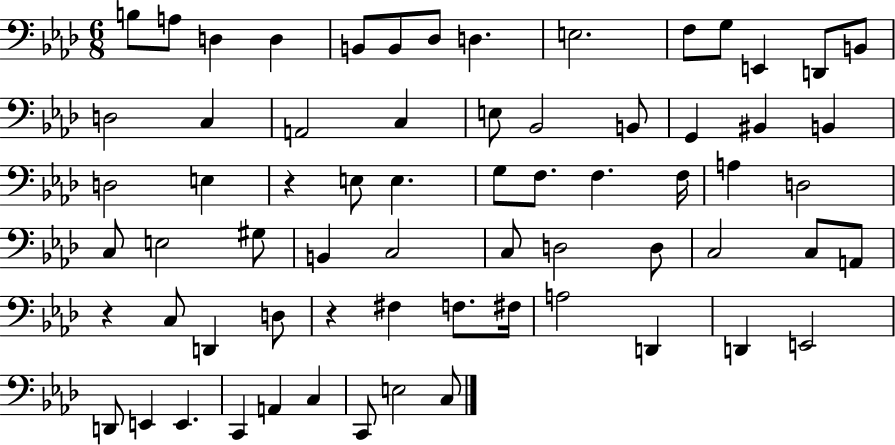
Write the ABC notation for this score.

X:1
T:
M:6/8
L:1/8
K:Ab clef=bass
=B, =A, =D,2 =D,2 | =B,, =B,, D, =D,3 | =E,6 | F, G, =E,,2 =D,, =B,, |
=D,4 C,2 | =A,,4 C,2 | =E, B,,4 =B,, | G,,2 ^B,,2 =B,,2 |
=D,4 =E,2 | z2 =E, =E,3 | G, F,3/2 F,3 F,/2 | =A,2 =D,4 |
C, =E,4 ^G, | =B,,2 C,4 | C, =D,4 =D, | C,4 C, =A,, |
z2 C, =D,,2 =D, | z2 ^F,2 =F,3/2 ^F,/2 | =A,4 =D,,2 | =D,,2 =E,,4 |
=D,, =E,,2 =E,,3 | C,,2 =A,,2 C,2 | C,, =E,4 C, |]